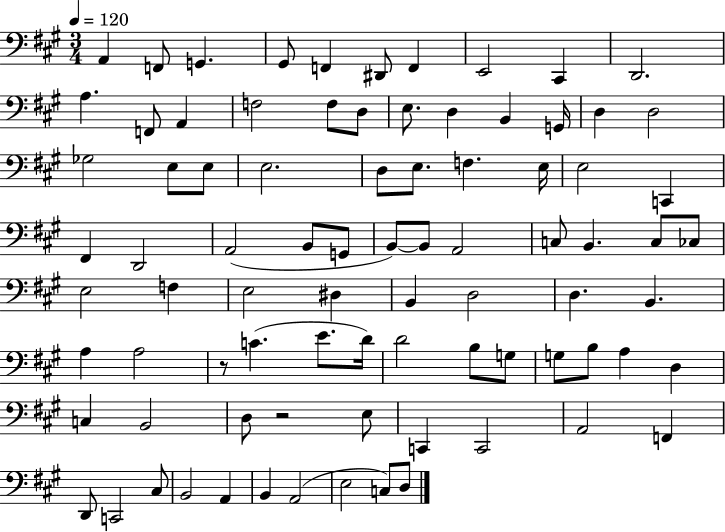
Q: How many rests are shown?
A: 2